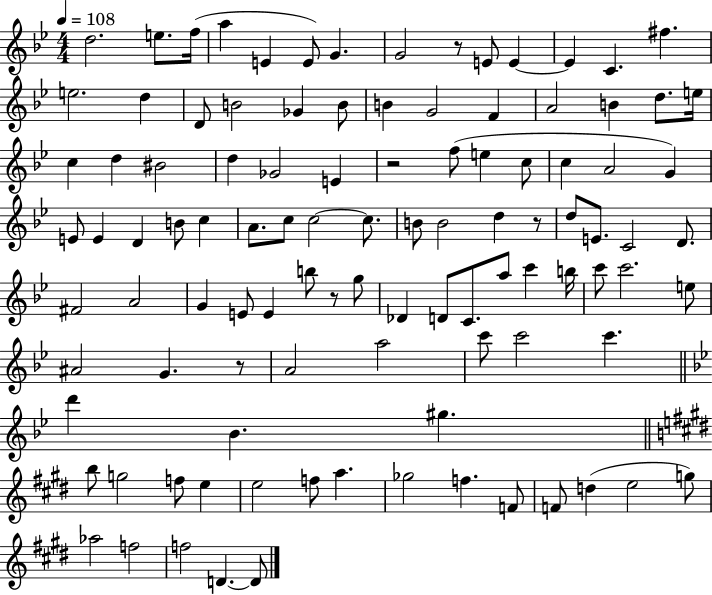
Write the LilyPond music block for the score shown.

{
  \clef treble
  \numericTimeSignature
  \time 4/4
  \key bes \major
  \tempo 4 = 108
  d''2. e''8. f''16( | a''4 e'4 e'8) g'4. | g'2 r8 e'8 e'4~ | e'4 c'4. fis''4. | \break e''2. d''4 | d'8 b'2 ges'4 b'8 | b'4 g'2 f'4 | a'2 b'4 d''8. e''16 | \break c''4 d''4 bis'2 | d''4 ges'2 e'4 | r2 f''8( e''4 c''8 | c''4 a'2 g'4) | \break e'8 e'4 d'4 b'8 c''4 | a'8. c''8 c''2~ c''8. | b'8 b'2 d''4 r8 | d''8 e'8. c'2 d'8. | \break fis'2 a'2 | g'4 e'8 e'4 b''8 r8 g''8 | des'4 d'8 c'8. a''8 c'''4 b''16 | c'''8 c'''2. e''8 | \break ais'2 g'4. r8 | a'2 a''2 | c'''8 c'''2 c'''4. | \bar "||" \break \key bes \major d'''4 bes'4. gis''4. | \bar "||" \break \key e \major b''8 g''2 f''8 e''4 | e''2 f''8 a''4. | ges''2 f''4. f'8 | f'8 d''4( e''2 g''8) | \break aes''2 f''2 | f''2 d'4.~ d'8 | \bar "|."
}